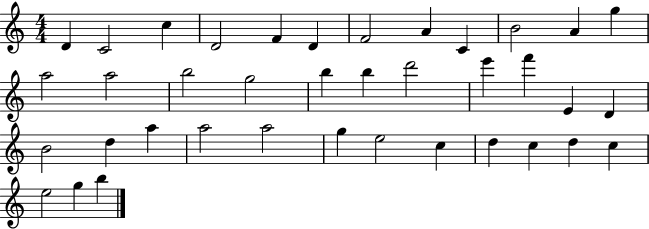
X:1
T:
M:4/4
L:1/8
K:C
D2 C4 c2 | D4 F2 D2 | F4 A2 C2 | B4 A2 g2 |
a4 a4 | b4 g4 | b2 b2 d'4 | e'2 f'2 E2 D2 |
B4 d2 a2 | a4 a4 | g2 e4 c2 | d2 c2 d2 c2 |
e4 g2 b2 |]